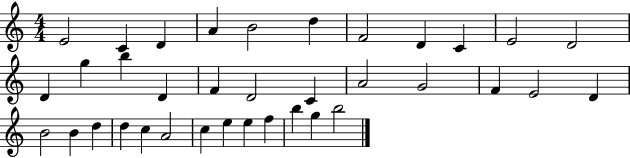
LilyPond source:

{
  \clef treble
  \numericTimeSignature
  \time 4/4
  \key c \major
  e'2 c'4 d'4 | a'4 b'2 d''4 | f'2 d'4 c'4 | e'2 d'2 | \break d'4 g''4 b''4 d'4 | f'4 d'2 c'4 | a'2 g'2 | f'4 e'2 d'4 | \break b'2 b'4 d''4 | d''4 c''4 a'2 | c''4 e''4 e''4 f''4 | b''4 g''4 b''2 | \break \bar "|."
}